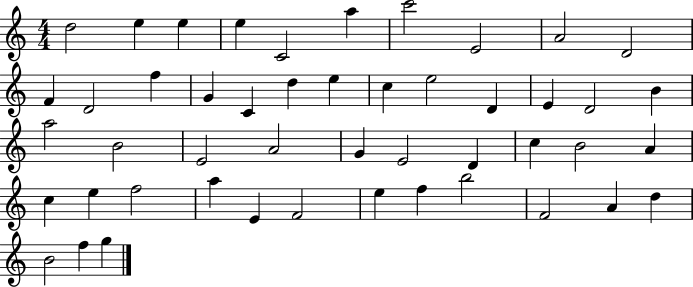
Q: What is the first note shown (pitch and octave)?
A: D5